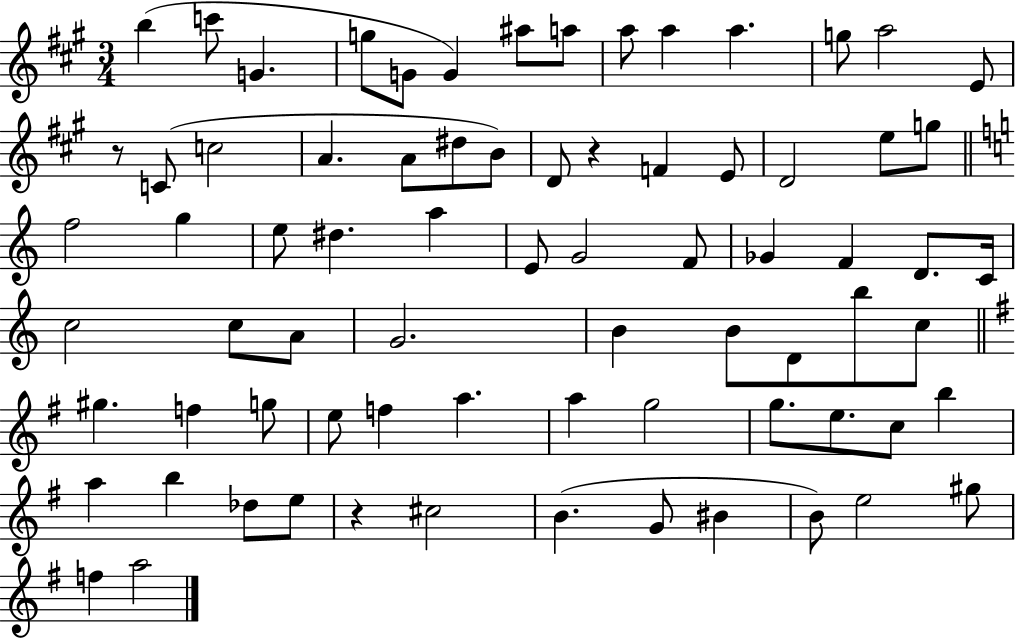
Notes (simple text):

B5/q C6/e G4/q. G5/e G4/e G4/q A#5/e A5/e A5/e A5/q A5/q. G5/e A5/h E4/e R/e C4/e C5/h A4/q. A4/e D#5/e B4/e D4/e R/q F4/q E4/e D4/h E5/e G5/e F5/h G5/q E5/e D#5/q. A5/q E4/e G4/h F4/e Gb4/q F4/q D4/e. C4/s C5/h C5/e A4/e G4/h. B4/q B4/e D4/e B5/e C5/e G#5/q. F5/q G5/e E5/e F5/q A5/q. A5/q G5/h G5/e. E5/e. C5/e B5/q A5/q B5/q Db5/e E5/e R/q C#5/h B4/q. G4/e B#4/q B4/e E5/h G#5/e F5/q A5/h